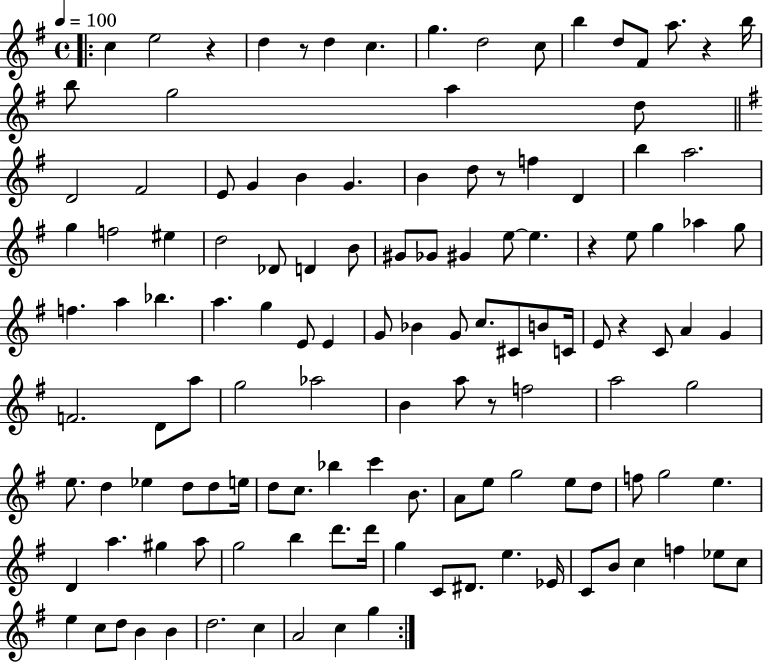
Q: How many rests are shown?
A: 7